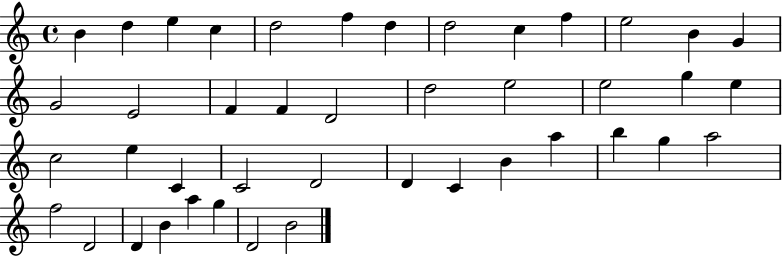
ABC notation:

X:1
T:
M:C
L:1/8
K:C
B2 d2 e2 c2 | d4 f2 d2 | d4 c2 f2 | e4 B2 G2 |
G4 E4 | F2 F2 D4 | d4 e4 | e4 g2 e2 |
c4 e2 C2 | C4 D4 | D2 C2 B2 a2 | b2 g2 a4 |
f4 D4 | D2 B2 a2 g2 | D4 B4 |]